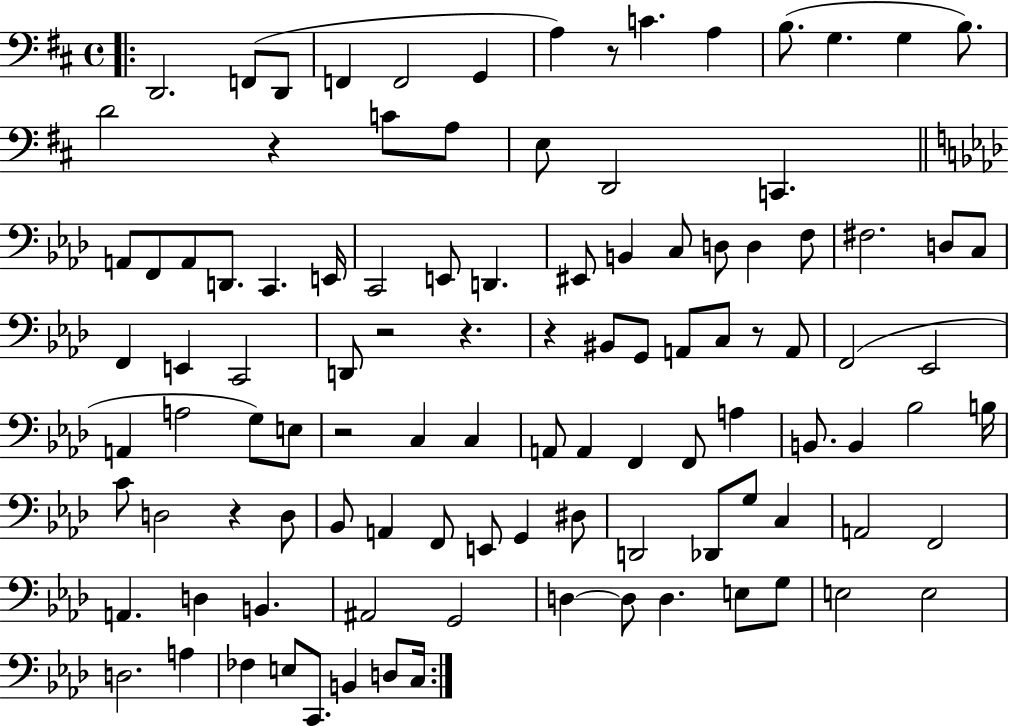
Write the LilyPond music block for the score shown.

{
  \clef bass
  \time 4/4
  \defaultTimeSignature
  \key d \major
  \repeat volta 2 { \bar ".|:" d,2. f,8( d,8 | f,4 f,2 g,4 | a4) r8 c'4. a4 | b8.( g4. g4 b8.) | \break d'2 r4 c'8 a8 | e8 d,2 c,4. | \bar "||" \break \key aes \major a,8 f,8 a,8 d,8. c,4. e,16 | c,2 e,8 d,4. | eis,8 b,4 c8 d8 d4 f8 | fis2. d8 c8 | \break f,4 e,4 c,2 | d,8 r2 r4. | r4 bis,8 g,8 a,8 c8 r8 a,8 | f,2( ees,2 | \break a,4 a2 g8) e8 | r2 c4 c4 | a,8 a,4 f,4 f,8 a4 | b,8. b,4 bes2 b16 | \break c'8 d2 r4 d8 | bes,8 a,4 f,8 e,8 g,4 dis8 | d,2 des,8 g8 c4 | a,2 f,2 | \break a,4. d4 b,4. | ais,2 g,2 | d4~ d8 d4. e8 g8 | e2 e2 | \break d2. a4 | fes4 e8 c,8. b,4 d8 c16 | }
}